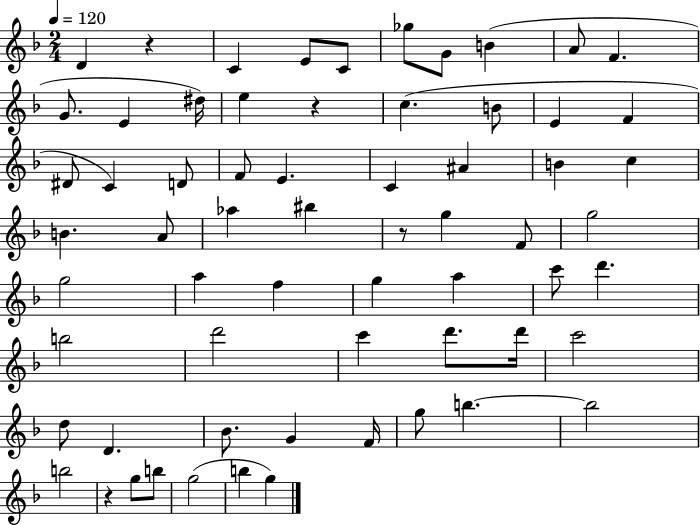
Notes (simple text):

D4/q R/q C4/q E4/e C4/e Gb5/e G4/e B4/q A4/e F4/q. G4/e. E4/q D#5/s E5/q R/q C5/q. B4/e E4/q F4/q D#4/e C4/q D4/e F4/e E4/q. C4/q A#4/q B4/q C5/q B4/q. A4/e Ab5/q B#5/q R/e G5/q F4/e G5/h G5/h A5/q F5/q G5/q A5/q C6/e D6/q. B5/h D6/h C6/q D6/e. D6/s C6/h D5/e D4/q. Bb4/e. G4/q F4/s G5/e B5/q. B5/h B5/h R/q G5/e B5/e G5/h B5/q G5/q